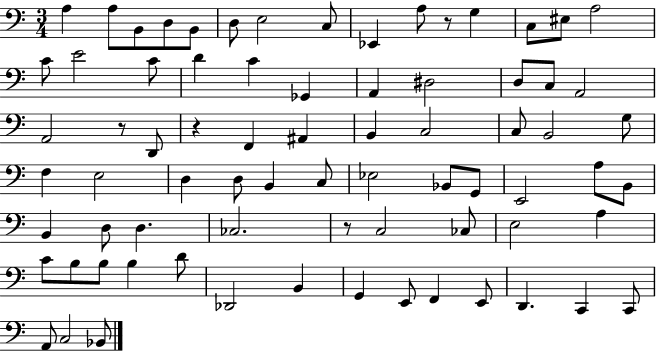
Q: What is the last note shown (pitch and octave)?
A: Bb2